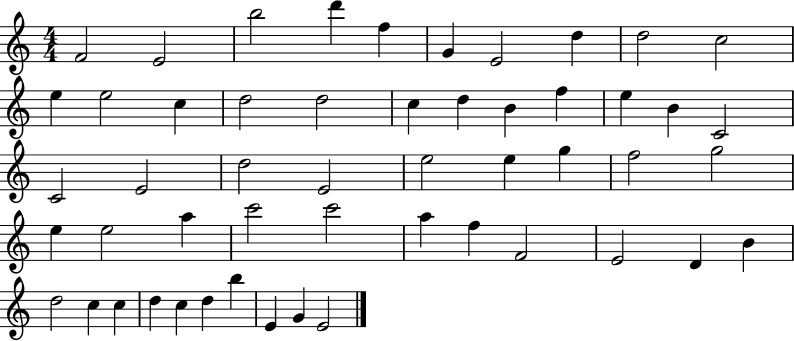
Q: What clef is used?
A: treble